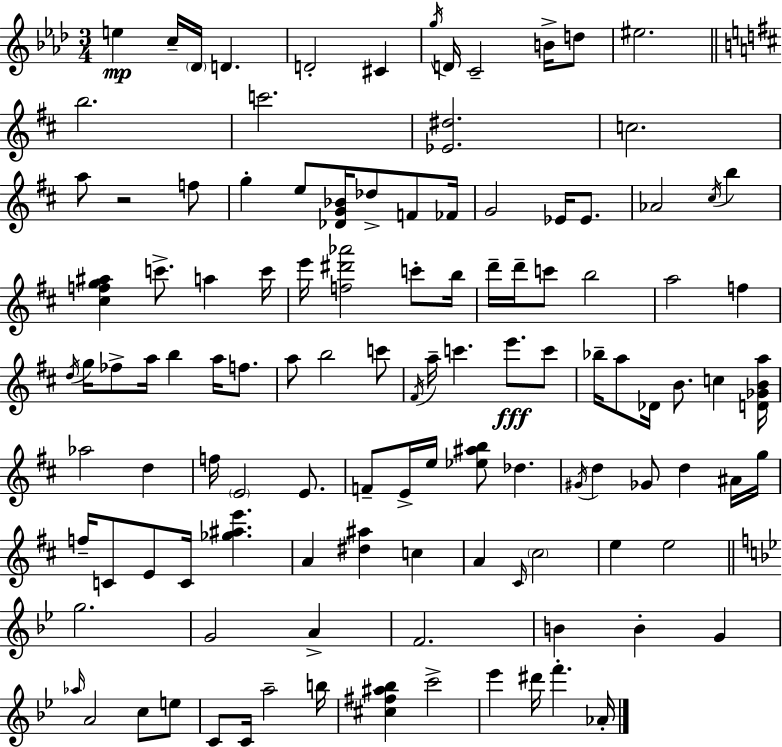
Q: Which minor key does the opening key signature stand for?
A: F minor